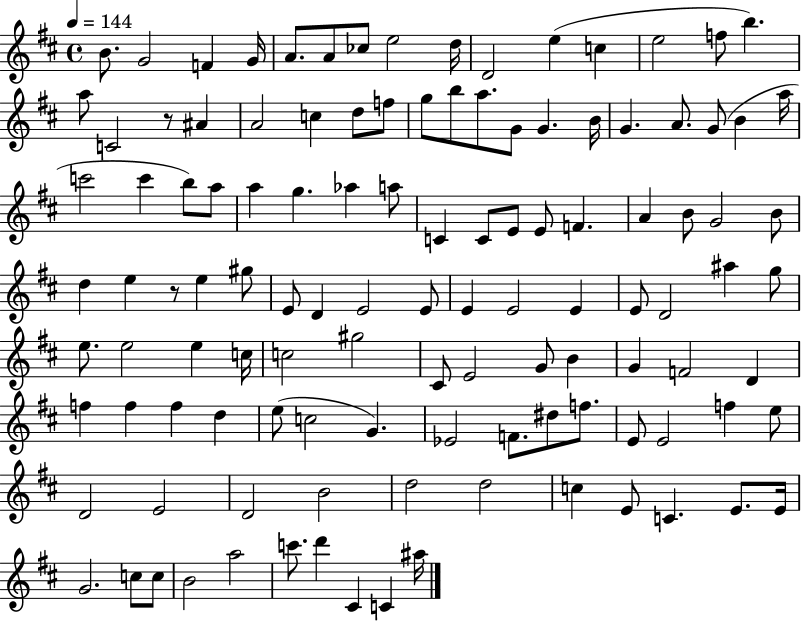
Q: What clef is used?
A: treble